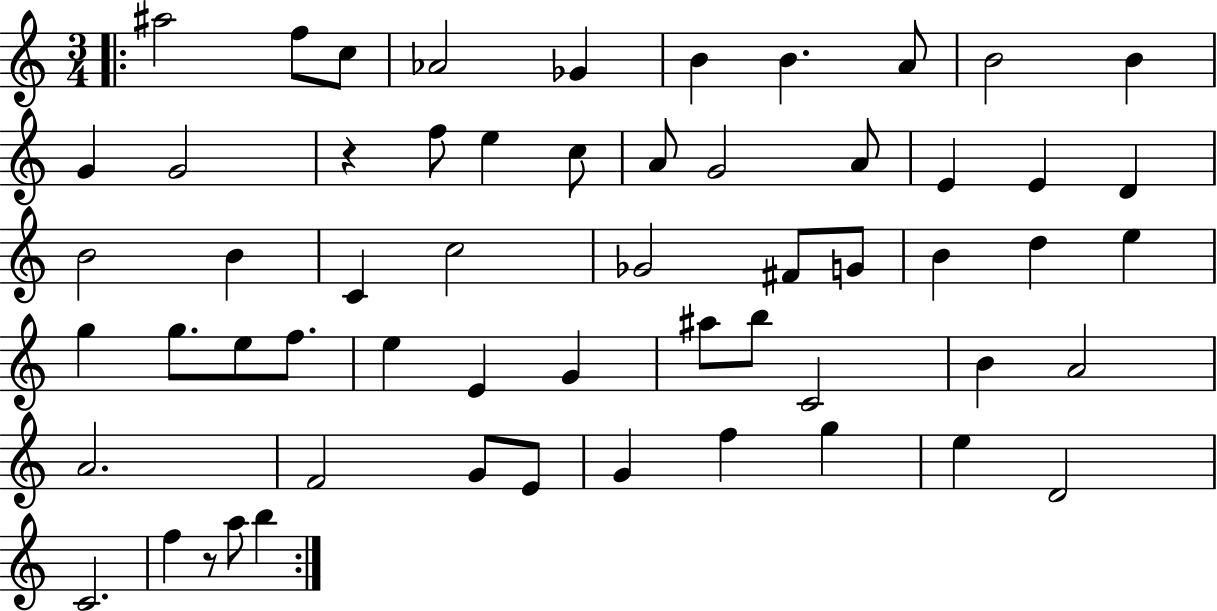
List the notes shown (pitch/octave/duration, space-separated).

A#5/h F5/e C5/e Ab4/h Gb4/q B4/q B4/q. A4/e B4/h B4/q G4/q G4/h R/q F5/e E5/q C5/e A4/e G4/h A4/e E4/q E4/q D4/q B4/h B4/q C4/q C5/h Gb4/h F#4/e G4/e B4/q D5/q E5/q G5/q G5/e. E5/e F5/e. E5/q E4/q G4/q A#5/e B5/e C4/h B4/q A4/h A4/h. F4/h G4/e E4/e G4/q F5/q G5/q E5/q D4/h C4/h. F5/q R/e A5/e B5/q